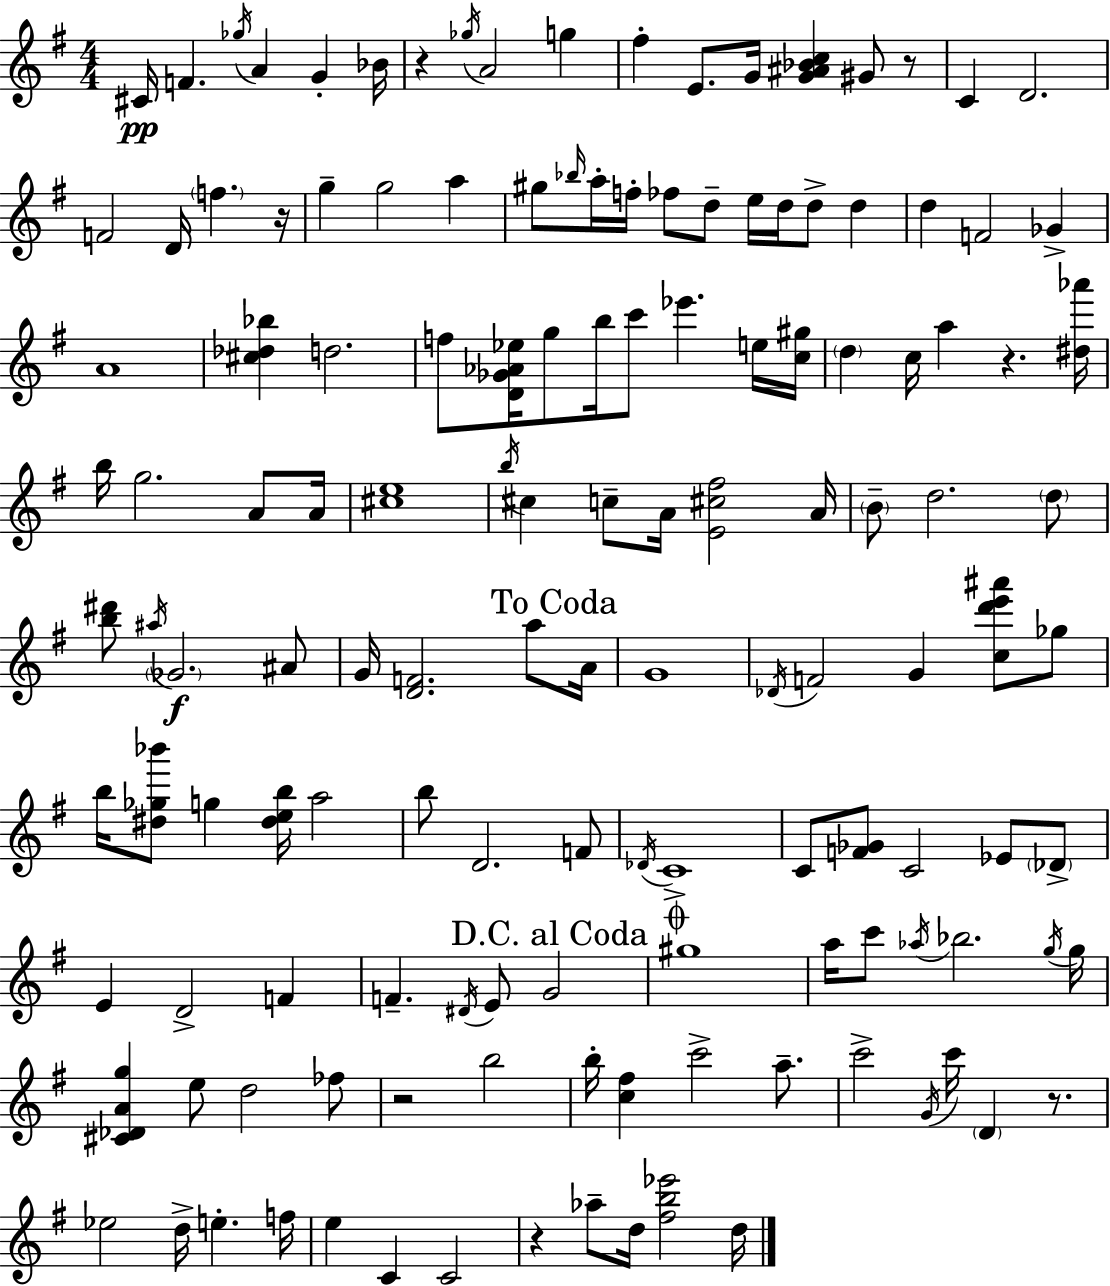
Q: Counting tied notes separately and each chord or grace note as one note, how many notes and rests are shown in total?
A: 138